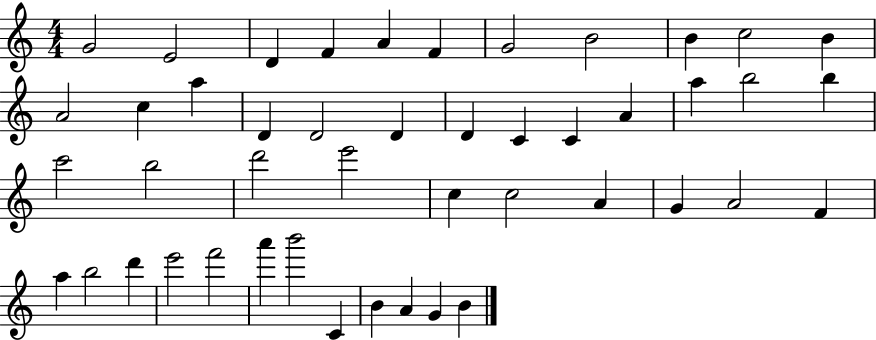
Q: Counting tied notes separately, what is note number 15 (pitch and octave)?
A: D4